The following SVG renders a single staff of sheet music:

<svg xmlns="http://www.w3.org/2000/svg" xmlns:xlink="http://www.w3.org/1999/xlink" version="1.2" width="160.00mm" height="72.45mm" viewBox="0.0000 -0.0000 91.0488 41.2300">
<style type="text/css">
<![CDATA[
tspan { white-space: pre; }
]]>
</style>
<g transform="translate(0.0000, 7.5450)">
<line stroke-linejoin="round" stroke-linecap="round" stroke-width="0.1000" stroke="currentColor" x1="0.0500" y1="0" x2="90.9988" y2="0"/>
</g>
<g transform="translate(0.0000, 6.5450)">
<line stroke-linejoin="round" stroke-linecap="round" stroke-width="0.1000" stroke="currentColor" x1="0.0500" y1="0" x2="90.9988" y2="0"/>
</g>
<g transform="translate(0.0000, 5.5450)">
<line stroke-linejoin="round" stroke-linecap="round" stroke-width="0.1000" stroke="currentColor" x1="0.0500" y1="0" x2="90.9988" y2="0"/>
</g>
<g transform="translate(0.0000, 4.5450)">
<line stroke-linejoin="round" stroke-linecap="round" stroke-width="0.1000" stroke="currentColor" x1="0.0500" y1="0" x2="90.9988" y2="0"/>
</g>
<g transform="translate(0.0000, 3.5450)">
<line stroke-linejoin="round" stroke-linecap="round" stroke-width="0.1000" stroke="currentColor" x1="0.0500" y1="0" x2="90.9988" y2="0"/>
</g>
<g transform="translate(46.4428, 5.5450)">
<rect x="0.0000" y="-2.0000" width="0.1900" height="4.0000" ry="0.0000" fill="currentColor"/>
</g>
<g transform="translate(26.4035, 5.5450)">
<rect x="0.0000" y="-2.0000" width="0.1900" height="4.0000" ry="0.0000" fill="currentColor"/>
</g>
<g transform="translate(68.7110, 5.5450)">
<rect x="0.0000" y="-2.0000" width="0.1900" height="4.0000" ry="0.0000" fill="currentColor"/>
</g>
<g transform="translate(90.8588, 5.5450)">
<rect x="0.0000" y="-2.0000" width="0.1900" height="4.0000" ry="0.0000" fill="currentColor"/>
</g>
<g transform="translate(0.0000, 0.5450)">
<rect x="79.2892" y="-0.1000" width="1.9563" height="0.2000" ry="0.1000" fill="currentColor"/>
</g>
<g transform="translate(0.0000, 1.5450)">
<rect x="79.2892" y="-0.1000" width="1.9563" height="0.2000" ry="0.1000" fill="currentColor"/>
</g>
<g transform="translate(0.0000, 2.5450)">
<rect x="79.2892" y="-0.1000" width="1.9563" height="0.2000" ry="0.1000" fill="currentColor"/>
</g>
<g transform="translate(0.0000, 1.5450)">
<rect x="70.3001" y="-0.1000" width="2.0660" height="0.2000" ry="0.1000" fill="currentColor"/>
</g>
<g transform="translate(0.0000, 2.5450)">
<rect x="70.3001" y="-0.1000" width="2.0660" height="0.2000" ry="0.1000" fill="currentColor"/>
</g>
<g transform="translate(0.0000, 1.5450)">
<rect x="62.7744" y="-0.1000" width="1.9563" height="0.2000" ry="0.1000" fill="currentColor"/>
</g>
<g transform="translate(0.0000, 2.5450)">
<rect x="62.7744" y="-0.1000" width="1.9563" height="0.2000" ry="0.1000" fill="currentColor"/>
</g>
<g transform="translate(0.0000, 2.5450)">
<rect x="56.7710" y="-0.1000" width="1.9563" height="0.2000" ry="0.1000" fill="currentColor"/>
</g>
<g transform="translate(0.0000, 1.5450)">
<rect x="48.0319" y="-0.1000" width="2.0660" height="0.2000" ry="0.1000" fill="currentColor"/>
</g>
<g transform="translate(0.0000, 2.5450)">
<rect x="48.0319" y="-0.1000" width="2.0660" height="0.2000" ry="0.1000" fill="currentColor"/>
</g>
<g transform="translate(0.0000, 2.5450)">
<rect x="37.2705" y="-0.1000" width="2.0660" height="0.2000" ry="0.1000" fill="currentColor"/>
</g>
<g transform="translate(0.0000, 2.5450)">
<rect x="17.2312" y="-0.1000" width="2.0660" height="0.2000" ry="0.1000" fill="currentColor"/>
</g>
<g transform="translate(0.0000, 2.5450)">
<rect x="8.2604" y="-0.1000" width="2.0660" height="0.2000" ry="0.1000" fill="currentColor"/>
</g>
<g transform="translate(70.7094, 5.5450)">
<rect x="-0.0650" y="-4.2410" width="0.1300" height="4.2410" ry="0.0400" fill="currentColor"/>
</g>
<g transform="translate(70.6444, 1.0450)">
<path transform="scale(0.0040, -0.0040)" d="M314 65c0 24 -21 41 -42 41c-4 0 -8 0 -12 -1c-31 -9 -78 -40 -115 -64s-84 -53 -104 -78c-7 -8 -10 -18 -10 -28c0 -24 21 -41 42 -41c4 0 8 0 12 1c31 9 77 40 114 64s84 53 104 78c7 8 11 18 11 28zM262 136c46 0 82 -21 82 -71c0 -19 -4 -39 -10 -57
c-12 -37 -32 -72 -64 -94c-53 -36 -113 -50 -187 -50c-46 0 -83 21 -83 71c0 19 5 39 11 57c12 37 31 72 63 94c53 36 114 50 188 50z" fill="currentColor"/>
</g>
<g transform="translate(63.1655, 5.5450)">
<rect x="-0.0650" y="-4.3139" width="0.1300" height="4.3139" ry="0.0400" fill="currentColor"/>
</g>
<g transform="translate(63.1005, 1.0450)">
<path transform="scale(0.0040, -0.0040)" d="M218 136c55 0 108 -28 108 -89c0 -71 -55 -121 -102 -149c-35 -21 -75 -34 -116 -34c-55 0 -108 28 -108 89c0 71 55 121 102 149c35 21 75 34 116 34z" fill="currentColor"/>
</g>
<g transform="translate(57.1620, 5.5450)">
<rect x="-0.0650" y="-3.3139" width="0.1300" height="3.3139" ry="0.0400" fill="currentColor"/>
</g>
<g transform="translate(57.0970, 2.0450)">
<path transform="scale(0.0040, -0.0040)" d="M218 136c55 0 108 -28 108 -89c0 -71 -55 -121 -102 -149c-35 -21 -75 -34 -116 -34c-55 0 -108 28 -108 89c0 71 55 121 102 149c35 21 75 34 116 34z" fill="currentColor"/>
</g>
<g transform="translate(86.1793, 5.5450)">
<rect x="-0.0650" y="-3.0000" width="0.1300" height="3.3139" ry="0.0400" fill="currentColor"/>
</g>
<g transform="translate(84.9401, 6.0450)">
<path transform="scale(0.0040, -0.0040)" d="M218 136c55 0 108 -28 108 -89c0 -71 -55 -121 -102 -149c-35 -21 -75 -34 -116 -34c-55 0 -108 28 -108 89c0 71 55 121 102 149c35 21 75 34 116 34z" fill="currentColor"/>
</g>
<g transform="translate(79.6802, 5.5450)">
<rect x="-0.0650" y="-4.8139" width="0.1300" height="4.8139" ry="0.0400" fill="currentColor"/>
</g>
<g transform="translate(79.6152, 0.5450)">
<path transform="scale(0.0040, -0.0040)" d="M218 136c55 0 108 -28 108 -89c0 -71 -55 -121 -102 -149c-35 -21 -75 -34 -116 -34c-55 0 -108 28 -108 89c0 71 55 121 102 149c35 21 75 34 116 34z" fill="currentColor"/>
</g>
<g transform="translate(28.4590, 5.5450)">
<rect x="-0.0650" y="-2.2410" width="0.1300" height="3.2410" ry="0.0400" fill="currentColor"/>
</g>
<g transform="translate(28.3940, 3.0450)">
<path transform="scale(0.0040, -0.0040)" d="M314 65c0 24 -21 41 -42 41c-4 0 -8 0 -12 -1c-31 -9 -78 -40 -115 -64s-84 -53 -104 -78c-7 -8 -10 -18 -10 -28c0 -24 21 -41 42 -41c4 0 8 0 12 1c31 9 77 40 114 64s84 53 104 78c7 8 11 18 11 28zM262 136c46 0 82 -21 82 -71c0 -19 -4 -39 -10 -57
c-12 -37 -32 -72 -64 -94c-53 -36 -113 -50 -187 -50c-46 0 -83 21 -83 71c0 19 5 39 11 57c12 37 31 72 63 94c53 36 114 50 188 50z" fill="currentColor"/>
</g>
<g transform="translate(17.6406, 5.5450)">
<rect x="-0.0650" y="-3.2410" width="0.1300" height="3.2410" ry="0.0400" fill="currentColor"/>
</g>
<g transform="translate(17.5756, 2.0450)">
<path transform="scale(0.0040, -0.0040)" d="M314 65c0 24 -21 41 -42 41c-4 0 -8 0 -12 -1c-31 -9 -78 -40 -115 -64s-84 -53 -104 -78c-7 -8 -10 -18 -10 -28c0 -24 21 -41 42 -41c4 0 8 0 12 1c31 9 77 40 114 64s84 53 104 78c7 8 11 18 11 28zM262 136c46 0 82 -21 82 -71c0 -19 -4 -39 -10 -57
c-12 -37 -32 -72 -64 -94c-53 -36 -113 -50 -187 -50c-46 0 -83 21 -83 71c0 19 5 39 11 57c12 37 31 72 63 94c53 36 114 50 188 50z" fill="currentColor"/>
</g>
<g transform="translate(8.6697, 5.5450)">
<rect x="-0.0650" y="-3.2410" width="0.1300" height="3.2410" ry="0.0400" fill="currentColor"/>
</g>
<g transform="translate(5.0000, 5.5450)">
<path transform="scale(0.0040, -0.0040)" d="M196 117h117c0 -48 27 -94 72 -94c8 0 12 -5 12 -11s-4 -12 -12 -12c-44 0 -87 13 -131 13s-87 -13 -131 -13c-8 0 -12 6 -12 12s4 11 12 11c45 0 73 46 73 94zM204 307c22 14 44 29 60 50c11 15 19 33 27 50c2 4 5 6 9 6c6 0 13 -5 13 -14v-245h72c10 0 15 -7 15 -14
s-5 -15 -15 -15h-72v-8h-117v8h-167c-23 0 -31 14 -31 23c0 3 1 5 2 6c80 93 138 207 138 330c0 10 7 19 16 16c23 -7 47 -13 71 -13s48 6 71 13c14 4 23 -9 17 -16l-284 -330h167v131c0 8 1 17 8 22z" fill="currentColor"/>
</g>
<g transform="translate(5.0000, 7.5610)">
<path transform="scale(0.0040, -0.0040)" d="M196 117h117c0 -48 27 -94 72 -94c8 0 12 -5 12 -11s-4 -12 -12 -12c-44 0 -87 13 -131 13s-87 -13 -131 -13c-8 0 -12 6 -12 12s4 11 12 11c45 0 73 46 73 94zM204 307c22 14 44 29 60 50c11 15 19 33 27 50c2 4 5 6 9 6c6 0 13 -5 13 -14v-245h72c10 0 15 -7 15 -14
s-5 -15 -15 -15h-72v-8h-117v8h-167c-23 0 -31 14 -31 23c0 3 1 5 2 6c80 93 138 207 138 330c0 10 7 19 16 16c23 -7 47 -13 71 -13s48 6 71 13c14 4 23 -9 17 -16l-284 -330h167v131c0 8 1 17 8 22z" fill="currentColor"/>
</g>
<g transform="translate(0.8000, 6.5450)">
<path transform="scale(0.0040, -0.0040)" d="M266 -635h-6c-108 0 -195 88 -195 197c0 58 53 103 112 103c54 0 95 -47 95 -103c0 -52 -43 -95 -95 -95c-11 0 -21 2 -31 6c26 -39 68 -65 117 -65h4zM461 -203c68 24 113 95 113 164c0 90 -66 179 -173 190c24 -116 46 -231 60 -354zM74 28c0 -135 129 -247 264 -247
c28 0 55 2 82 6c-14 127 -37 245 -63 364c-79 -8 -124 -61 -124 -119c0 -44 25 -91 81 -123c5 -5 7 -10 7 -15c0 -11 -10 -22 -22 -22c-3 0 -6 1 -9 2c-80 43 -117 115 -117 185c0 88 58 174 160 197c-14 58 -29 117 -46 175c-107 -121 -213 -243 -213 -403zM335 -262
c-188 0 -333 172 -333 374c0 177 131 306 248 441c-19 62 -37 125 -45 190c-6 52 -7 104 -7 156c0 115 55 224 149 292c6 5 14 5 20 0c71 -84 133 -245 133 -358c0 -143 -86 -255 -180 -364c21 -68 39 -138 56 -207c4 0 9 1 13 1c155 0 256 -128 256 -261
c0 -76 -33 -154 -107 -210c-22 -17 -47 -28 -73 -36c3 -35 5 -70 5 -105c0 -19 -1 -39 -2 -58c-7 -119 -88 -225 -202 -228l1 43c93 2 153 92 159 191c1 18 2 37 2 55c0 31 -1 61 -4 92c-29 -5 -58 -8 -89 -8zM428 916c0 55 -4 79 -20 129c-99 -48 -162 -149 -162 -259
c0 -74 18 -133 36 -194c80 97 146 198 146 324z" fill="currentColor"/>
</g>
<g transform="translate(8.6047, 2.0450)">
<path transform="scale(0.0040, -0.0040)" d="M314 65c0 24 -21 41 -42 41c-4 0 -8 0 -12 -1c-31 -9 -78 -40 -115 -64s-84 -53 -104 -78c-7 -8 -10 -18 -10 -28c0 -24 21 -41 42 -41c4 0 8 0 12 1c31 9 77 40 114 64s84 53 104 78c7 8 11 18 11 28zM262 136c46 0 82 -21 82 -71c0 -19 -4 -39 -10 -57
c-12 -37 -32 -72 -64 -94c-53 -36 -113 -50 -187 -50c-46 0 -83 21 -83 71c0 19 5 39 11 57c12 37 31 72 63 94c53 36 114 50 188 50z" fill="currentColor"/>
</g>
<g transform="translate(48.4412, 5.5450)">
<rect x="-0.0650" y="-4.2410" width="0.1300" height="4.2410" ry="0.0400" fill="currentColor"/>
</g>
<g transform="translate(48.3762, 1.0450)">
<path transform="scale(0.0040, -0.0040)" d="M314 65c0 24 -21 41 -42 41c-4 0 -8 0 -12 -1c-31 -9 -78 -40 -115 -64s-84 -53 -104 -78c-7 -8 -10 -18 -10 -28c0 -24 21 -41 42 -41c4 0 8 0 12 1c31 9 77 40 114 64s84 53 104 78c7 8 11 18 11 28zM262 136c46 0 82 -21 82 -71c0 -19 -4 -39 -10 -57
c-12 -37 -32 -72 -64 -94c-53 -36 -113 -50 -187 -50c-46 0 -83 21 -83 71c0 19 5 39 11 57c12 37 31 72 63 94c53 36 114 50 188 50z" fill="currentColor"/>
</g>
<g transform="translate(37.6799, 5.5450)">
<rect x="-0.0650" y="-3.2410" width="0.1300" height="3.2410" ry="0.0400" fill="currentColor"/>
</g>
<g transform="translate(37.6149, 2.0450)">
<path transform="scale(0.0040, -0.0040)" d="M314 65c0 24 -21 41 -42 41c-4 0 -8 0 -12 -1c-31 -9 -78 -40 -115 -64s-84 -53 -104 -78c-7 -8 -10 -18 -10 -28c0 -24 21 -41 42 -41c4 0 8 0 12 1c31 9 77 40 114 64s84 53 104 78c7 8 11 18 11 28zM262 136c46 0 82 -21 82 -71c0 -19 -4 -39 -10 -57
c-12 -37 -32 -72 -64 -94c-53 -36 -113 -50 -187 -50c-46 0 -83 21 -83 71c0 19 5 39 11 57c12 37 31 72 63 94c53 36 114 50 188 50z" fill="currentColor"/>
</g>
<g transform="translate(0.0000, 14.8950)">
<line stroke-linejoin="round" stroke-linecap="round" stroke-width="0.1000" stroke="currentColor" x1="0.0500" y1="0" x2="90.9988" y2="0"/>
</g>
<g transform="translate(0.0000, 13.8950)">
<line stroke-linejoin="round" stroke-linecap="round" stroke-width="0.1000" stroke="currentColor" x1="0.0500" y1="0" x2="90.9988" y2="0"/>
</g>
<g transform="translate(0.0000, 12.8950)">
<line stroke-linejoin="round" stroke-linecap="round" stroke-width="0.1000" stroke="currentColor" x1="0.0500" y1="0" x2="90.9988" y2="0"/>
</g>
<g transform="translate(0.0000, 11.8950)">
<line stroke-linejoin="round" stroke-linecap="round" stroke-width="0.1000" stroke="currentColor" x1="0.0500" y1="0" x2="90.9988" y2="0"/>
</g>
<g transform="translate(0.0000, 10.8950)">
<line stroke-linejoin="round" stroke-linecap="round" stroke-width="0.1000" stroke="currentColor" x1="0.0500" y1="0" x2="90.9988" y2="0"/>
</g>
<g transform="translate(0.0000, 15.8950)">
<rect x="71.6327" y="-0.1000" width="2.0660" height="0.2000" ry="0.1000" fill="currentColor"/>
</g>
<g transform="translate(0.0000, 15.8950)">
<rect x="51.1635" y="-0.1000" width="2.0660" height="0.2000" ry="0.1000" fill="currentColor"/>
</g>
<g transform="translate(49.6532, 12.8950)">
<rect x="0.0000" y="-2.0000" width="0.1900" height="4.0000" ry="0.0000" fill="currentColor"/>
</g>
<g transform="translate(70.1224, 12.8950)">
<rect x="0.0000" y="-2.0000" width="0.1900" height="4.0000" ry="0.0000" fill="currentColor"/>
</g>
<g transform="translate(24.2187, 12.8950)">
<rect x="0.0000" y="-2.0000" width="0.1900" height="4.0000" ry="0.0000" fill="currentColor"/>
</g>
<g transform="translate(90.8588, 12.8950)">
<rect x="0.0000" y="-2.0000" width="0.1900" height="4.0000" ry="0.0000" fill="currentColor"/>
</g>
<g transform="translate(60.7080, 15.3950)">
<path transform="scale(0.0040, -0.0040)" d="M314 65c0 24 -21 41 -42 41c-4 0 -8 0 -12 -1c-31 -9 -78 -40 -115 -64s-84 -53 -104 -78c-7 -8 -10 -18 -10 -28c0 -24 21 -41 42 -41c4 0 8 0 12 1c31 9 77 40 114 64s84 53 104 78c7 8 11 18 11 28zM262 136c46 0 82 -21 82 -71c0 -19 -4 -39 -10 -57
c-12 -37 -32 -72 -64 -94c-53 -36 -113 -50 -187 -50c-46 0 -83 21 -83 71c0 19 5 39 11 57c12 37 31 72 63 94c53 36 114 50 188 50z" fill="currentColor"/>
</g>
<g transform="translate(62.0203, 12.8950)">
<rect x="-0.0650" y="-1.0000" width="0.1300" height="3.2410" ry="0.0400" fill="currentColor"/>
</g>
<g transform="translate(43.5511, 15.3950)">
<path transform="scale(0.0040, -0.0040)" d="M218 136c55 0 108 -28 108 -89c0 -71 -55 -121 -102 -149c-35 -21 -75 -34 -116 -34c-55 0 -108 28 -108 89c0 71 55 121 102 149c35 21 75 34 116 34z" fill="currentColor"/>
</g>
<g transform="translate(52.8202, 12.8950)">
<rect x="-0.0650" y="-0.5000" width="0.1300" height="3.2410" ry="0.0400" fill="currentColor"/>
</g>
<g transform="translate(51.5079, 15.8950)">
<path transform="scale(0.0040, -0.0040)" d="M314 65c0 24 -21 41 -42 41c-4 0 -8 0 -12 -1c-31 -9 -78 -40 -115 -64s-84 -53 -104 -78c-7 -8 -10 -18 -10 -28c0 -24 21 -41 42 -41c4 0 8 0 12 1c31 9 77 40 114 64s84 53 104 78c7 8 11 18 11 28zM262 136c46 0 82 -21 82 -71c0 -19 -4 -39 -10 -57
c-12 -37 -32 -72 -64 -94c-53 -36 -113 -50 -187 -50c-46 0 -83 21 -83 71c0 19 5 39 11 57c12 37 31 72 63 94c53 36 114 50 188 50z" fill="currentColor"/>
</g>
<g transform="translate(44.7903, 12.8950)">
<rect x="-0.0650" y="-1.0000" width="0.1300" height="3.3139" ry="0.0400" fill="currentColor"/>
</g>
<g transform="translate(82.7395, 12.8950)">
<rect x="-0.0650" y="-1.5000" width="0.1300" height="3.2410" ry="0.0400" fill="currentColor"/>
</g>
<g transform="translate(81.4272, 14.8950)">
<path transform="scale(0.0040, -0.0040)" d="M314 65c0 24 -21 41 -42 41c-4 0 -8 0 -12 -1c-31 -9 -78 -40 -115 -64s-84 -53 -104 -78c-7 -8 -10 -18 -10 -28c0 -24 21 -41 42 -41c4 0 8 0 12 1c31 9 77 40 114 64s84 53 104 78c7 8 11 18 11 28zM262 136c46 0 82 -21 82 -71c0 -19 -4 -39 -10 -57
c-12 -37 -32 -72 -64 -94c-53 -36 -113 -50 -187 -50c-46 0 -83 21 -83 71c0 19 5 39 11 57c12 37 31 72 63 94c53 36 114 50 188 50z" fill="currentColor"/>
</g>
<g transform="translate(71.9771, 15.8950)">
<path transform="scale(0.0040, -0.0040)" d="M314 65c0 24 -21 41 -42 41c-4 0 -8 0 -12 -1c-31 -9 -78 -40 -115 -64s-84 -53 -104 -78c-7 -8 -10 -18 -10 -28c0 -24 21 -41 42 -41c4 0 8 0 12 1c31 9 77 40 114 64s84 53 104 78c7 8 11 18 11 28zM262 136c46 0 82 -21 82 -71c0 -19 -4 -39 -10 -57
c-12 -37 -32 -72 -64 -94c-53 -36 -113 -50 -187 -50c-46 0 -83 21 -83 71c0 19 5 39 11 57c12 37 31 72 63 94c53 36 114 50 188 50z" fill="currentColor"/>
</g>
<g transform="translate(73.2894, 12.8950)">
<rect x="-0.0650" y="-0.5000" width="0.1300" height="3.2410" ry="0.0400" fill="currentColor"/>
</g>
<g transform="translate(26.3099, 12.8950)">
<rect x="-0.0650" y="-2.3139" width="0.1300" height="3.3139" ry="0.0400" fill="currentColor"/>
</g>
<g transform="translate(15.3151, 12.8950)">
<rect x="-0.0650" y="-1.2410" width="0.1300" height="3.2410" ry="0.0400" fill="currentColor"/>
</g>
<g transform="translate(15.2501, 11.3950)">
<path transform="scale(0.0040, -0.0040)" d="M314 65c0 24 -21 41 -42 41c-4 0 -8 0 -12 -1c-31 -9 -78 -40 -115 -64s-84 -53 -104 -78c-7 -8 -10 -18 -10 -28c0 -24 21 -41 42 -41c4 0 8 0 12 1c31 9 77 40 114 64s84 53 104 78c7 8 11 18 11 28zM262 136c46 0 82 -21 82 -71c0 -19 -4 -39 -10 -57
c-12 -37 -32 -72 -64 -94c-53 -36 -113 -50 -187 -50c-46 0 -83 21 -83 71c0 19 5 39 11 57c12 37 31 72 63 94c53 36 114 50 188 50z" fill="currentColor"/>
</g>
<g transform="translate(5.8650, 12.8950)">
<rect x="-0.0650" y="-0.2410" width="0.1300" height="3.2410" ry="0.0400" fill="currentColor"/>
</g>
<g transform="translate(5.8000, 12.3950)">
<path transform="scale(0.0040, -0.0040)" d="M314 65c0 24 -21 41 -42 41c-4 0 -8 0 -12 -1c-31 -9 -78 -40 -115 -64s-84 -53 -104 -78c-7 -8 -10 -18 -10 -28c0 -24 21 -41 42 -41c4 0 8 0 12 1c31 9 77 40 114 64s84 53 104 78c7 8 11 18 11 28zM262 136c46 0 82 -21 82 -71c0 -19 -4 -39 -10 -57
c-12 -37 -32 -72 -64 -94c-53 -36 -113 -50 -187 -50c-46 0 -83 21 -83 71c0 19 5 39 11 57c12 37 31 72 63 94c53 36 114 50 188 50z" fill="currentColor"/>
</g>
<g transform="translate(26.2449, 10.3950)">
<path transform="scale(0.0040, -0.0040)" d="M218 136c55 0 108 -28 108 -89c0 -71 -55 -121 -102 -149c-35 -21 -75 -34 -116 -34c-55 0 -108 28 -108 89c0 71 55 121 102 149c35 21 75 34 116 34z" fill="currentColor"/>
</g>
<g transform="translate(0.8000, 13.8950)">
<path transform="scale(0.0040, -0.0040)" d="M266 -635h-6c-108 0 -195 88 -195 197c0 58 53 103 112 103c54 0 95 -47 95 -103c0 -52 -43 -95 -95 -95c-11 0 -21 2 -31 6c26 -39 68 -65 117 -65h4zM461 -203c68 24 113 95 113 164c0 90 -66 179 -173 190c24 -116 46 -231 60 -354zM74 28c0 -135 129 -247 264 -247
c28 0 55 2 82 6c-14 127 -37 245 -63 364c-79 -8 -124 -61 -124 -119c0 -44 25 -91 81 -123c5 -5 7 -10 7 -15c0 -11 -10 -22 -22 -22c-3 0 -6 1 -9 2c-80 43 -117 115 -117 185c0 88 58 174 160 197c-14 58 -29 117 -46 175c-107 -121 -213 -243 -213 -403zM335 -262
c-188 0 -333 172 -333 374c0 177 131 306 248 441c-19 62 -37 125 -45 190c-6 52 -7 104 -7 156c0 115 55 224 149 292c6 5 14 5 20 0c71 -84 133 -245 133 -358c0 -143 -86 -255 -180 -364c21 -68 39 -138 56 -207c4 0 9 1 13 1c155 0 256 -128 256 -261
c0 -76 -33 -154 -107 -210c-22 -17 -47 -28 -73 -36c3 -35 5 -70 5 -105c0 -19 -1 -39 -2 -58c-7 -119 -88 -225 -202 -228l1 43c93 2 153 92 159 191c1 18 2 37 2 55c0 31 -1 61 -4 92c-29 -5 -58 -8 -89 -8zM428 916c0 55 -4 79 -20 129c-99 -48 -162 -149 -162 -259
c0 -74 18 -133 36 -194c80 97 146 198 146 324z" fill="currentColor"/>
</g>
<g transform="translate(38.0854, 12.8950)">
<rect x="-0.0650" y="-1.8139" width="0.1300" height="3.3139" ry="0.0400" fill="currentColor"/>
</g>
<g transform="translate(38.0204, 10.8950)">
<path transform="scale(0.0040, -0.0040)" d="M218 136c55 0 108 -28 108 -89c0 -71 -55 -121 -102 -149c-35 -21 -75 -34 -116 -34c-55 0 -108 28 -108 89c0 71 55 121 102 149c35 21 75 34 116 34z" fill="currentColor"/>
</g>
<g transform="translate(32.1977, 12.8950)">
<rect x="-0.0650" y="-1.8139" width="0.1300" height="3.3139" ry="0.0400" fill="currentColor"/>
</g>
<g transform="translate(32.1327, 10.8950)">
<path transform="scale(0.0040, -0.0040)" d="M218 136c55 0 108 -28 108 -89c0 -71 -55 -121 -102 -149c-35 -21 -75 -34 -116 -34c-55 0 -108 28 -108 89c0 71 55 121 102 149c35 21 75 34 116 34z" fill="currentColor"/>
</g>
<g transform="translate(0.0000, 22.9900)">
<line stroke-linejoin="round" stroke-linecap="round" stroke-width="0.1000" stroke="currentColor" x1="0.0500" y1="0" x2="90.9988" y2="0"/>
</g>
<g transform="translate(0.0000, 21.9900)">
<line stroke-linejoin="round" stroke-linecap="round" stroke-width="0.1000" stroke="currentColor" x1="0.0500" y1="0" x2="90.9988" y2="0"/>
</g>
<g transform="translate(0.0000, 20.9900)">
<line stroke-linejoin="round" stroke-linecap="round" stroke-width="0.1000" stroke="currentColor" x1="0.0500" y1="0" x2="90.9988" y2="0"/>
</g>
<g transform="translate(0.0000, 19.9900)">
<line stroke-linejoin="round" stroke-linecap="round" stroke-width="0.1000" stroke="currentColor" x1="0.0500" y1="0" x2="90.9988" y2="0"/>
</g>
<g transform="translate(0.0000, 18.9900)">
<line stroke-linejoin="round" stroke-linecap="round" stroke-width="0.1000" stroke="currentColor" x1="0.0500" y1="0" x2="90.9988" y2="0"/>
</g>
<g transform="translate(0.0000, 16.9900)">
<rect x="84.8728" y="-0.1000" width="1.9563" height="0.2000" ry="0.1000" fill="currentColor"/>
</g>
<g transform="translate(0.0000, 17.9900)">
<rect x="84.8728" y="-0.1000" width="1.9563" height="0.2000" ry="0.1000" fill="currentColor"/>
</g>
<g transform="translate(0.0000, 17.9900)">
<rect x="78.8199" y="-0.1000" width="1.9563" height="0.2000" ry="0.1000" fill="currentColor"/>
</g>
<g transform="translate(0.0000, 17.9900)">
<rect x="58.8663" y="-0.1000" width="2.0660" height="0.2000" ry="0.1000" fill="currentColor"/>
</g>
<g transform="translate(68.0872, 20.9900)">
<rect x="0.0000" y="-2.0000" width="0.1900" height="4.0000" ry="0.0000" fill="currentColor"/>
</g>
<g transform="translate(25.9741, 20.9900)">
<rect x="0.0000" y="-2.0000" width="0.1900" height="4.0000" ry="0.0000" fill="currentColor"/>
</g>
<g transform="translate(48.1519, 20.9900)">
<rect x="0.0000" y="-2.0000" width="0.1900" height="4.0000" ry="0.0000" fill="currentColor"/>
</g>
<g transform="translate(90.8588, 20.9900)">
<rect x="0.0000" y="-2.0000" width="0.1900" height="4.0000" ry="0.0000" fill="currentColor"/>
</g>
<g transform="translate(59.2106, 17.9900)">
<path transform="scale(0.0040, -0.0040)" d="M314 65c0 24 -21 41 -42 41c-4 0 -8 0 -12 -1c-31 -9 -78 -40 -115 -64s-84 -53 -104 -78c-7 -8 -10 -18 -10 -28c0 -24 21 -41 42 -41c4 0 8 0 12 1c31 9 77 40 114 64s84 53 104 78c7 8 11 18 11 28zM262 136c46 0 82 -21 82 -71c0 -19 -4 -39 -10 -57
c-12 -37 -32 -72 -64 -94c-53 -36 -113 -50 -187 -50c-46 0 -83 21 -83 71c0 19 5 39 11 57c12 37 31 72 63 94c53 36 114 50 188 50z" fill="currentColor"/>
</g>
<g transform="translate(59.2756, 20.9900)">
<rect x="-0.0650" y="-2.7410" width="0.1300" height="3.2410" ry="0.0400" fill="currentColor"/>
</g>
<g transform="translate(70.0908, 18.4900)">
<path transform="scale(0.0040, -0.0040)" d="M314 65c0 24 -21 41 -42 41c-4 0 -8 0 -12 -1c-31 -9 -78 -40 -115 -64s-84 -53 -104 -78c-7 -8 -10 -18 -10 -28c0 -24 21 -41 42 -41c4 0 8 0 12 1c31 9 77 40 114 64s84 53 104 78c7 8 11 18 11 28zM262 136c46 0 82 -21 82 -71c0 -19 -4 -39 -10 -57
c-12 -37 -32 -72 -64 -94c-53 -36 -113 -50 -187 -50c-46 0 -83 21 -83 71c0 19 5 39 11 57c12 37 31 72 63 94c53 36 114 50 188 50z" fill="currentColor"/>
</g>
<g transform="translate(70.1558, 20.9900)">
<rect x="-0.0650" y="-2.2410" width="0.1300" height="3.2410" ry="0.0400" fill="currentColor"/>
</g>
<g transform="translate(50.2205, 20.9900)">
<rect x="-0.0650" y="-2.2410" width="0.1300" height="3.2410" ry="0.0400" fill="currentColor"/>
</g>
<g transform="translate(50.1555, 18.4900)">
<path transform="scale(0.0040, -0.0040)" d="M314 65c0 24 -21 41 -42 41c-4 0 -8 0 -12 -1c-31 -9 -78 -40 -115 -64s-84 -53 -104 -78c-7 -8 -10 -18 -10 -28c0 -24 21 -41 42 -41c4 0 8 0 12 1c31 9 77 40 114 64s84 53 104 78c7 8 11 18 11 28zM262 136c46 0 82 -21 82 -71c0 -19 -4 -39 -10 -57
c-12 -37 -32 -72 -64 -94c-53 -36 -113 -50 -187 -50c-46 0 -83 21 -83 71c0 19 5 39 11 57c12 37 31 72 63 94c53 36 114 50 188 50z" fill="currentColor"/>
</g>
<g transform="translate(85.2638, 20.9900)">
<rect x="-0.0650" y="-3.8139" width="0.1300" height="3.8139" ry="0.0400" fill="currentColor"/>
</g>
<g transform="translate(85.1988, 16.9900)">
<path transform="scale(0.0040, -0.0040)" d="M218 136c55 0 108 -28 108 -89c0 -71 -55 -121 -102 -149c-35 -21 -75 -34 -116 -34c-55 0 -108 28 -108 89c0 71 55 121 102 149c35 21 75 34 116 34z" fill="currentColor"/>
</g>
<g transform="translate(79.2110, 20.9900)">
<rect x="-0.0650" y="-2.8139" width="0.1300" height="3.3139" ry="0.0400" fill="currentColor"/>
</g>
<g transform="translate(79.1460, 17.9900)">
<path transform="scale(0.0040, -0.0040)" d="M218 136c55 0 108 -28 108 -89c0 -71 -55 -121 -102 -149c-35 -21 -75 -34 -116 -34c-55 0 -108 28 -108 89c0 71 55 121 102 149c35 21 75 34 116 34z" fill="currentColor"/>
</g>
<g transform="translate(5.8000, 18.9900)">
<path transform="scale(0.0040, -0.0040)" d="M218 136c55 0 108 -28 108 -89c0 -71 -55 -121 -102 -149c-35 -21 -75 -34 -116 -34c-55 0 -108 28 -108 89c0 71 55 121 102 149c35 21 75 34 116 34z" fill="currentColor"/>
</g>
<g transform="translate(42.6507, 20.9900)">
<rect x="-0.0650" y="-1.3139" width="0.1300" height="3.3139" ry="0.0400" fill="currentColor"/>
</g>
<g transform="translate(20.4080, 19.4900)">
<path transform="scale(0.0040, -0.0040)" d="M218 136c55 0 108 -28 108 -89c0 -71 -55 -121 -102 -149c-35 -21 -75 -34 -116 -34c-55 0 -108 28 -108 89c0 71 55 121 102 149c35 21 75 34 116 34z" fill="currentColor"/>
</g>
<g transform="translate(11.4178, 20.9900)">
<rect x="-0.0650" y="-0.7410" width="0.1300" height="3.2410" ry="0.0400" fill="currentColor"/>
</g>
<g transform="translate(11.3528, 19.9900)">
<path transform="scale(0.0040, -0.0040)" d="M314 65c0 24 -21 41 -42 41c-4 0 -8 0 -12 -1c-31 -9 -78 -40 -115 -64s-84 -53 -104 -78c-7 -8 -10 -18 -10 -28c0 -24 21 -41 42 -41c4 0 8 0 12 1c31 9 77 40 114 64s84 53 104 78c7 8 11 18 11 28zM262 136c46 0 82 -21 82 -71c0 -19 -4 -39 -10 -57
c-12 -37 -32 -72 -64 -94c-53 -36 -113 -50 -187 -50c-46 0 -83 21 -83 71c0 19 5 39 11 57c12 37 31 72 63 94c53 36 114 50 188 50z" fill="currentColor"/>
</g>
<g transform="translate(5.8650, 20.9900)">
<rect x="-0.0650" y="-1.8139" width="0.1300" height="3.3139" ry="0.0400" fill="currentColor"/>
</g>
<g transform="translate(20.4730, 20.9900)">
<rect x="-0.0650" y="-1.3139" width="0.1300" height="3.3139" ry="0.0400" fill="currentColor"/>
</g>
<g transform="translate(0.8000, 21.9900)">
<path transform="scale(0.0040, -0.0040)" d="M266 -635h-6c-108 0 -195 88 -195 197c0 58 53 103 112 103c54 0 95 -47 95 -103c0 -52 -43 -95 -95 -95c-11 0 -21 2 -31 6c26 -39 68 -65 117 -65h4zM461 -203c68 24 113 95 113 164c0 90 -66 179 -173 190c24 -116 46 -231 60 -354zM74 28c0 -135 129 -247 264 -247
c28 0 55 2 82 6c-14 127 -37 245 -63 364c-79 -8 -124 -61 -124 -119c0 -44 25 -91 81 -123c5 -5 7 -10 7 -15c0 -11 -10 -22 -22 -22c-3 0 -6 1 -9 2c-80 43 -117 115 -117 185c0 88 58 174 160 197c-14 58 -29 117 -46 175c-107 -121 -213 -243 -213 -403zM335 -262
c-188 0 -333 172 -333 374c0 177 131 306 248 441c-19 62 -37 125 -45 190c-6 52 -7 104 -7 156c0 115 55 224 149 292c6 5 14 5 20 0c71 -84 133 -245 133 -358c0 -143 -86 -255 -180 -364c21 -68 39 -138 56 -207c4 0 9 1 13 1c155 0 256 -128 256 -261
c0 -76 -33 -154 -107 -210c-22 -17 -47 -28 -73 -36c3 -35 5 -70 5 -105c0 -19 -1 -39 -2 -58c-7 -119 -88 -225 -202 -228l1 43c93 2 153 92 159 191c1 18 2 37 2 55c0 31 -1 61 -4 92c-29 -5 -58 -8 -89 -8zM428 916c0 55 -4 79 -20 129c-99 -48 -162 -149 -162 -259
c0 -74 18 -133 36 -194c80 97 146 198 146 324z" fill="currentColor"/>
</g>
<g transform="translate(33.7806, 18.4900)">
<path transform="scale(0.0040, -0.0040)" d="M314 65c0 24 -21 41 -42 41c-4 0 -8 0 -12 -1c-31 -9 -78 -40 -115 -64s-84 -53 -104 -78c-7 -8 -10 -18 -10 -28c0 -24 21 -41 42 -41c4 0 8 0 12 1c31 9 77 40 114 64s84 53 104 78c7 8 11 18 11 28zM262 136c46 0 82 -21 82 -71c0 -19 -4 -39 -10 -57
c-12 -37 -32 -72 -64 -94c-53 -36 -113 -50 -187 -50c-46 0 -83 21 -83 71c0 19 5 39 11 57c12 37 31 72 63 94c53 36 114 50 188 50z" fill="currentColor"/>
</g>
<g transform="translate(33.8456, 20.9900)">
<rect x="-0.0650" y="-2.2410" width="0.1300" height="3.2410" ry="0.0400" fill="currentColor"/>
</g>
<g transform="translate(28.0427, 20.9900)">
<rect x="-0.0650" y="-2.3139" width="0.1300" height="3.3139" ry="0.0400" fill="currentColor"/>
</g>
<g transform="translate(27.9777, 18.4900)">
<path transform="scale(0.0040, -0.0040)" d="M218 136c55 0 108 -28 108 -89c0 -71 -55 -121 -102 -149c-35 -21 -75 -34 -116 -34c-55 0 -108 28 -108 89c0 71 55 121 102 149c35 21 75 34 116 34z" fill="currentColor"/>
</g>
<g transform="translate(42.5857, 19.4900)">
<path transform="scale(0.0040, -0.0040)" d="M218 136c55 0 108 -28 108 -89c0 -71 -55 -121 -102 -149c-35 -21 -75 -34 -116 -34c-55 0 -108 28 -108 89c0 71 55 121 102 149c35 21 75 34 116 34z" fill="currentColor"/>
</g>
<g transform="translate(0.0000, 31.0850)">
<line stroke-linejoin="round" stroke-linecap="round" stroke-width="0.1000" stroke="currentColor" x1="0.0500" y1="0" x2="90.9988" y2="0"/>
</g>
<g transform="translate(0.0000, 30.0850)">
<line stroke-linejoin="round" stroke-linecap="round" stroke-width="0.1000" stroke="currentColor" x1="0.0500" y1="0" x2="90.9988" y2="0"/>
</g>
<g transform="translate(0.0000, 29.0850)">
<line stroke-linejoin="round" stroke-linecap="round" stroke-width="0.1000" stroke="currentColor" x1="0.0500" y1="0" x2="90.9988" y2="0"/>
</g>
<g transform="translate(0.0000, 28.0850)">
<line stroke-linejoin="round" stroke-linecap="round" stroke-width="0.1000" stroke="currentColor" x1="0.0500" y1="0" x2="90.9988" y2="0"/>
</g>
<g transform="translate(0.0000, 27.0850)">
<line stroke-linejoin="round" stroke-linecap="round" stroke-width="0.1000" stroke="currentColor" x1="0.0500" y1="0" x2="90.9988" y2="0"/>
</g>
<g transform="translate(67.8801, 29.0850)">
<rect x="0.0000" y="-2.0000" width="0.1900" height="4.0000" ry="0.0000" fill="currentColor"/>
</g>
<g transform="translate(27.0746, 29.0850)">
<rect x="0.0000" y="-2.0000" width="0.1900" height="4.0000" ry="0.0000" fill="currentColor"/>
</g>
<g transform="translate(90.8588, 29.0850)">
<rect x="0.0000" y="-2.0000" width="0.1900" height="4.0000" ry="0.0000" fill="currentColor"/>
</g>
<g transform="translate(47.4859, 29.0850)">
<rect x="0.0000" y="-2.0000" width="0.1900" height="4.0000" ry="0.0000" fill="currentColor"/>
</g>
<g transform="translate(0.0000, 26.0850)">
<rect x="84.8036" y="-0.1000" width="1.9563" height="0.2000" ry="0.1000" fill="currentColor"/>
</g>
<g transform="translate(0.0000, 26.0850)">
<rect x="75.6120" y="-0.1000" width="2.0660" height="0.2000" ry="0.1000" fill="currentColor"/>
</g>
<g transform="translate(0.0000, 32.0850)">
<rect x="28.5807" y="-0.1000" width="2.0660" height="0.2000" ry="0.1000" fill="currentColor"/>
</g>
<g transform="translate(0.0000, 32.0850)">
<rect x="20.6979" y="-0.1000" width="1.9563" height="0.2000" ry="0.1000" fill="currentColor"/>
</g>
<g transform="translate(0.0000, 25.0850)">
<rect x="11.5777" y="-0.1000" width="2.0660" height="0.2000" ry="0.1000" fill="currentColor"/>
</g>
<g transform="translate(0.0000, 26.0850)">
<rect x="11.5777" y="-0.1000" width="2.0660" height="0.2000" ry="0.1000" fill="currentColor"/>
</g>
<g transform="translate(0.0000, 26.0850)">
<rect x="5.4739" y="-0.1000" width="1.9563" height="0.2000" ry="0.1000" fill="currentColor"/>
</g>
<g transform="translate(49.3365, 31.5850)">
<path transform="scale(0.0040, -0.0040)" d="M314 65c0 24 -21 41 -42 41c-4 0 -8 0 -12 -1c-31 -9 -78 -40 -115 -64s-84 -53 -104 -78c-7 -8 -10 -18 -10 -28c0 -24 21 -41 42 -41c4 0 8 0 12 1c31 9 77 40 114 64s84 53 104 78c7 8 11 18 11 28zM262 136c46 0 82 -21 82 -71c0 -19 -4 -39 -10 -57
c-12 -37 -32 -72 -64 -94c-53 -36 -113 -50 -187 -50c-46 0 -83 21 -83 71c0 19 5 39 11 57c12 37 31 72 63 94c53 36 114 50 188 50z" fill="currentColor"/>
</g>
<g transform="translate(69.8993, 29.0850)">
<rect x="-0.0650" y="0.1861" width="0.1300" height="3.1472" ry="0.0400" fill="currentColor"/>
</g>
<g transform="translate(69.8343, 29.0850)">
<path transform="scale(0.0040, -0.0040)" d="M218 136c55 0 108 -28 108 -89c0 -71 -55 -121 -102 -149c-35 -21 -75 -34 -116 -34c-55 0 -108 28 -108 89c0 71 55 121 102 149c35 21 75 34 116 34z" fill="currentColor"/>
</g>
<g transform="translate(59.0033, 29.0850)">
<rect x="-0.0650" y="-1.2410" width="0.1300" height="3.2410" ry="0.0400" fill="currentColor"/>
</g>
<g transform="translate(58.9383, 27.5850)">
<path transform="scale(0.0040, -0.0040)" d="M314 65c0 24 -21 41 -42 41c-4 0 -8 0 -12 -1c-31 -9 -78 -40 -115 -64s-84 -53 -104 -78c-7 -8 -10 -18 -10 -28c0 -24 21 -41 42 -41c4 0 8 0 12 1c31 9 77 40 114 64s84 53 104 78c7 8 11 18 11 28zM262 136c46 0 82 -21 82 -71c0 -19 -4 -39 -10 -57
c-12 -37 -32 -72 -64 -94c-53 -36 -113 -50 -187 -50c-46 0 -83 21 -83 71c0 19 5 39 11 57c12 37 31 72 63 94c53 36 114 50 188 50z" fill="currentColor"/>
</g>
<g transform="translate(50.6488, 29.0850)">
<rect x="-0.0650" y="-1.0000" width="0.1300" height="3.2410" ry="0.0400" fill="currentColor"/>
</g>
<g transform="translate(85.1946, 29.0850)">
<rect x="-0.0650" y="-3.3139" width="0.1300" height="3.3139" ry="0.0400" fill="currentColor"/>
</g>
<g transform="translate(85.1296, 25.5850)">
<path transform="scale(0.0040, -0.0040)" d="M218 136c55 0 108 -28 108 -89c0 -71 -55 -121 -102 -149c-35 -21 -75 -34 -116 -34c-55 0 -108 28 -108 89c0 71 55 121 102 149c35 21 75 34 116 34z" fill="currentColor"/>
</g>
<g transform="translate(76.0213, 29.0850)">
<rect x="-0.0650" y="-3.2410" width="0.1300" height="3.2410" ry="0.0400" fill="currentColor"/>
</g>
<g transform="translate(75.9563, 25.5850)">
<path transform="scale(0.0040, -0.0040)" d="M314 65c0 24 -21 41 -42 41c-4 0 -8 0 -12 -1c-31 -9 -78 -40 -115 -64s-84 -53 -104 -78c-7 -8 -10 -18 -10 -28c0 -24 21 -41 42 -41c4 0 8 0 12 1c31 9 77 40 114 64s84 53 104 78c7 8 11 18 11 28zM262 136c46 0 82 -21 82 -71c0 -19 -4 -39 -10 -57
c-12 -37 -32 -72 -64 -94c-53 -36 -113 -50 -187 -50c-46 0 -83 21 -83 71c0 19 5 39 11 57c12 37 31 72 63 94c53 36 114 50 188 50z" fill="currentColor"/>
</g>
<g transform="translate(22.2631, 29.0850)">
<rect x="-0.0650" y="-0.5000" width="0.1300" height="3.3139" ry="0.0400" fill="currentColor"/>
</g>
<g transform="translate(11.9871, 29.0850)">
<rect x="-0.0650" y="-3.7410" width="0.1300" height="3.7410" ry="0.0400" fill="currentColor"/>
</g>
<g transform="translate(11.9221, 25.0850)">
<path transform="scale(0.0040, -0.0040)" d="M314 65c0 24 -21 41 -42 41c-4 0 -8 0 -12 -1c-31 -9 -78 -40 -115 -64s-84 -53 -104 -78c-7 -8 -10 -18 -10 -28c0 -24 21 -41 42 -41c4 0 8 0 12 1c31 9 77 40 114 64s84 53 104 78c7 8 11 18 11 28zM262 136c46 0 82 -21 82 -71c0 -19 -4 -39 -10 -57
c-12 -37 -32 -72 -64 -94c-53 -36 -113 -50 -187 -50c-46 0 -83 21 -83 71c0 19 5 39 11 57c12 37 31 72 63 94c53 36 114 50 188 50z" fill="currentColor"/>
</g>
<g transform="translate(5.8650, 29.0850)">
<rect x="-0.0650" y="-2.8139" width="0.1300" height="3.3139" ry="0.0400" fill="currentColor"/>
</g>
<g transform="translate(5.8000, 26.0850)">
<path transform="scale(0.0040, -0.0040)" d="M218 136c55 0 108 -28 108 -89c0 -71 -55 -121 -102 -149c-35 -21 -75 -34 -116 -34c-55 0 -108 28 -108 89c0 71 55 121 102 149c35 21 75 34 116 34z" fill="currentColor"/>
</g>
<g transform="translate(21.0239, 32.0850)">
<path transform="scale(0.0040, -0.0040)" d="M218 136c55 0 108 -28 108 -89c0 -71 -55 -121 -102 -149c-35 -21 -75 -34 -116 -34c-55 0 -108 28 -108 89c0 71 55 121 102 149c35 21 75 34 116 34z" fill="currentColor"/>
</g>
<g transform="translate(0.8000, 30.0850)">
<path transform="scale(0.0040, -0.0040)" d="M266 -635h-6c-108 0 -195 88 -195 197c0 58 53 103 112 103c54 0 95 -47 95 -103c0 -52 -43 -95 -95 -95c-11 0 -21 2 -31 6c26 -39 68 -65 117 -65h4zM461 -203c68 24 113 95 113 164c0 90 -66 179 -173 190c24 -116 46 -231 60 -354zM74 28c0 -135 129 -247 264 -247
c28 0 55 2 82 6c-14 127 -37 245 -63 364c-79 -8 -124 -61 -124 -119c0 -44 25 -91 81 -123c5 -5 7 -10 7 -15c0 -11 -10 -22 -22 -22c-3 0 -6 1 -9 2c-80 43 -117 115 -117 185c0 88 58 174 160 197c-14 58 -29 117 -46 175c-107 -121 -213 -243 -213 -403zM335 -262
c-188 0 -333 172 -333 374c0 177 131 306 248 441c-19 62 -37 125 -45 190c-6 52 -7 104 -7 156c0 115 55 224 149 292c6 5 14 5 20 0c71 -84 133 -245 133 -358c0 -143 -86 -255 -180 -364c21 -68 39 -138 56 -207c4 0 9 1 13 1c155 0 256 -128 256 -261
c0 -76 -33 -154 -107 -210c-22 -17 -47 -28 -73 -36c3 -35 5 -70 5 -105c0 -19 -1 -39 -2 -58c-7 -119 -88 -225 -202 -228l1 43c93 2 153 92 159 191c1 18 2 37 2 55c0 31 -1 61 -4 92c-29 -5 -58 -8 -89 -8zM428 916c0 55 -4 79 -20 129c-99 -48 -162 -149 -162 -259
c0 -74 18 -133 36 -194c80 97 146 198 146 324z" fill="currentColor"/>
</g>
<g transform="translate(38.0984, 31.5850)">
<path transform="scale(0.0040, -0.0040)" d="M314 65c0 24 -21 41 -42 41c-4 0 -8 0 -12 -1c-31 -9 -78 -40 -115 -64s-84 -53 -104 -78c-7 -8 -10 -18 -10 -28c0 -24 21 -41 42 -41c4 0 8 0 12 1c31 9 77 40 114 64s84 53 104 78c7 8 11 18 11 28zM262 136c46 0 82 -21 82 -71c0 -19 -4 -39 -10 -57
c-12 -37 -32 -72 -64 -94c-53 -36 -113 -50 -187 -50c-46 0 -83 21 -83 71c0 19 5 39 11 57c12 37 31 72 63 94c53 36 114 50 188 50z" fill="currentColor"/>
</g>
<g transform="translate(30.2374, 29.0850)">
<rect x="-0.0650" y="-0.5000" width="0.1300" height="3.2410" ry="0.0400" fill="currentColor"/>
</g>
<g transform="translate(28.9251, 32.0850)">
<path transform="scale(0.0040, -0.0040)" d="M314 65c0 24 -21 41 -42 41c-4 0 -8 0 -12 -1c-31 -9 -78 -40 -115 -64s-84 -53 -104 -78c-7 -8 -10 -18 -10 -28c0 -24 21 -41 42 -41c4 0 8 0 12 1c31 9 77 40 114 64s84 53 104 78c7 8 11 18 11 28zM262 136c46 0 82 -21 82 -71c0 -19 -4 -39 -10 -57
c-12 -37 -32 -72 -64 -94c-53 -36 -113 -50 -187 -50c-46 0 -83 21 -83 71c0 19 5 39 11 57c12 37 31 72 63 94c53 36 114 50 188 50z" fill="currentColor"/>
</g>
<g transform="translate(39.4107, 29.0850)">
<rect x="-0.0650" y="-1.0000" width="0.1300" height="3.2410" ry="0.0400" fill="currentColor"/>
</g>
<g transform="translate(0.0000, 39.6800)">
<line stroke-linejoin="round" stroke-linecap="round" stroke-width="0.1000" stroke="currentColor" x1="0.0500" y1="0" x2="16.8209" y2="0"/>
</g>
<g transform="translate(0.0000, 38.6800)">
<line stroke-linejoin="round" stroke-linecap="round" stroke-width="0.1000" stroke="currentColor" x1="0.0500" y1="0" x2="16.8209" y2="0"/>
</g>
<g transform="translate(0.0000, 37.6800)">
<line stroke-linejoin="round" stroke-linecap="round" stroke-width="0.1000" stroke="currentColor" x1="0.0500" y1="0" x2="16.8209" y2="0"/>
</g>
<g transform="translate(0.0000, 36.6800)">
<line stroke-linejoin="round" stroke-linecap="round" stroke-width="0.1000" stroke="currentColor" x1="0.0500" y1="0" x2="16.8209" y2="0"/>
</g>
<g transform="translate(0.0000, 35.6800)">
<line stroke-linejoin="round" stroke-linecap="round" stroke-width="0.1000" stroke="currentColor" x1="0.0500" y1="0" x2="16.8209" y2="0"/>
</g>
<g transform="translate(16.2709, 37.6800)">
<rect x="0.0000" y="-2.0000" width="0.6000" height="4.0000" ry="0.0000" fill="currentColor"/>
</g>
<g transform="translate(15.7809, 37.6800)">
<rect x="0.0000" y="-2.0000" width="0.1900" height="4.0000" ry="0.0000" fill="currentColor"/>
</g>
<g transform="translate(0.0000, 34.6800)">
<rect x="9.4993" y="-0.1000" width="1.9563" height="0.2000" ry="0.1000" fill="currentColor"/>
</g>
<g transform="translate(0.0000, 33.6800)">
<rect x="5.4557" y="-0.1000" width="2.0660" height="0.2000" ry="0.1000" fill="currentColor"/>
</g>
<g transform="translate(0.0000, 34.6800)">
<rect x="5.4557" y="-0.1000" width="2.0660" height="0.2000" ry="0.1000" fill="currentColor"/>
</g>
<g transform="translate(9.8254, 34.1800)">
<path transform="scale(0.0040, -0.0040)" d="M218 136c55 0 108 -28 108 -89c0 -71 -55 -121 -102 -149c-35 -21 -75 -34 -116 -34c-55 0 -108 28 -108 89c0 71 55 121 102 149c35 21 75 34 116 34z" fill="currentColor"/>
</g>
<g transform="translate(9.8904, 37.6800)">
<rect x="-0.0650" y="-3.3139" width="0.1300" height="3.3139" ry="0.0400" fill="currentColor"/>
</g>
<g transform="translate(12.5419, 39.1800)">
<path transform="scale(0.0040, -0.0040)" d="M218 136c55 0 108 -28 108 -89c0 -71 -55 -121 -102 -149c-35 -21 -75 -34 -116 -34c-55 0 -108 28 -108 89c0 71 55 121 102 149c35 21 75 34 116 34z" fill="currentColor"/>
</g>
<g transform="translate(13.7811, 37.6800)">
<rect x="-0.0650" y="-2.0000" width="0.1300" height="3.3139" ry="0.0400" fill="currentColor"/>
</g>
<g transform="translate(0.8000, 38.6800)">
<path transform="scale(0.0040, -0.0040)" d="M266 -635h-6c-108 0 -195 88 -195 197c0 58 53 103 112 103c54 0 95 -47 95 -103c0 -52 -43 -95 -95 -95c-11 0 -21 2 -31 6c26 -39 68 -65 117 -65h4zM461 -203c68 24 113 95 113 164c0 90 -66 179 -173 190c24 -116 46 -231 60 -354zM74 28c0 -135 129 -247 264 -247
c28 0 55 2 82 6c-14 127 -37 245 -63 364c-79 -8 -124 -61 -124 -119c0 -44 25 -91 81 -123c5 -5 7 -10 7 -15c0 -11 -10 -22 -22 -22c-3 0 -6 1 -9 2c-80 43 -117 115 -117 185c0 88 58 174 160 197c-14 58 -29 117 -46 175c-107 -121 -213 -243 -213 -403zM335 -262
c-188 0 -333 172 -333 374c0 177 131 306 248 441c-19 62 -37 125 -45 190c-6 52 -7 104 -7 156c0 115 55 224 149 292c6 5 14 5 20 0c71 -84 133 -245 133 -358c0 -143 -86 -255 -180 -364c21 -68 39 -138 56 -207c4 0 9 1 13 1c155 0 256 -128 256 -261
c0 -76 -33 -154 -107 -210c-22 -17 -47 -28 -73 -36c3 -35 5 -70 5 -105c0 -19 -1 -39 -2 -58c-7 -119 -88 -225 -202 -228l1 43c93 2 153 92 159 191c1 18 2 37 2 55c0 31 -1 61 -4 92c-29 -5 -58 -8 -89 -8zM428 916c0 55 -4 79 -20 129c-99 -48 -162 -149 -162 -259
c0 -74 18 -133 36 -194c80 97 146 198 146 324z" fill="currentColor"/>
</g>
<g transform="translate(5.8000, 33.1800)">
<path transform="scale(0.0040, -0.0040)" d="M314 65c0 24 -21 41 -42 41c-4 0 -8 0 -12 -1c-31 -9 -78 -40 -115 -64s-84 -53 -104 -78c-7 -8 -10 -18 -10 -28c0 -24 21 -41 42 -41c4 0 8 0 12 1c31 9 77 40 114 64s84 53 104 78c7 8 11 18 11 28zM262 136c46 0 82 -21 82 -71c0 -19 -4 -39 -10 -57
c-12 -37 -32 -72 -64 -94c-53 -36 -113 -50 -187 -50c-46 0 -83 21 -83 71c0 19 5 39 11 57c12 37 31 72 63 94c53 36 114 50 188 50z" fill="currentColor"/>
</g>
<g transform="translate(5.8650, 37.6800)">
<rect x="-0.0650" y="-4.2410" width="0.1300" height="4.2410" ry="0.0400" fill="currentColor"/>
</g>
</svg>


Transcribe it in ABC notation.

X:1
T:
M:4/4
L:1/8
K:C
b4 b4 | g4 b4 | d'4 b2 d'2 | d'4 e'2 A2 |
c4 e4 | g2 f2 f2 D2 | C4 D4 | C4 E4 |
f2 d4 e2 | g2 g4 e2 | g4 a4 | g4 a2 c'2 |
a2 c'4 C2 | C4 D4 | D4 e4 | B2 b4 b2 |
d'4 b2 F2 |]